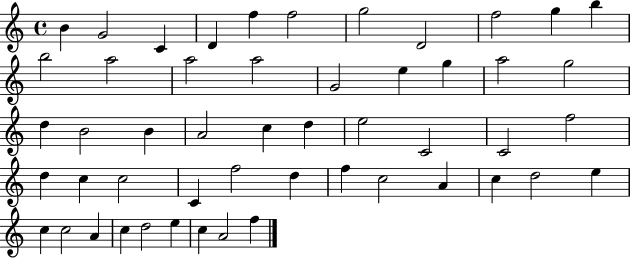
{
  \clef treble
  \time 4/4
  \defaultTimeSignature
  \key c \major
  b'4 g'2 c'4 | d'4 f''4 f''2 | g''2 d'2 | f''2 g''4 b''4 | \break b''2 a''2 | a''2 a''2 | g'2 e''4 g''4 | a''2 g''2 | \break d''4 b'2 b'4 | a'2 c''4 d''4 | e''2 c'2 | c'2 f''2 | \break d''4 c''4 c''2 | c'4 f''2 d''4 | f''4 c''2 a'4 | c''4 d''2 e''4 | \break c''4 c''2 a'4 | c''4 d''2 e''4 | c''4 a'2 f''4 | \bar "|."
}